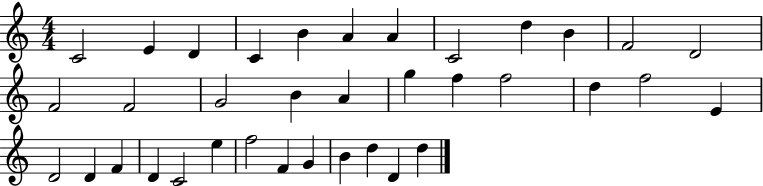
{
  \clef treble
  \numericTimeSignature
  \time 4/4
  \key c \major
  c'2 e'4 d'4 | c'4 b'4 a'4 a'4 | c'2 d''4 b'4 | f'2 d'2 | \break f'2 f'2 | g'2 b'4 a'4 | g''4 f''4 f''2 | d''4 f''2 e'4 | \break d'2 d'4 f'4 | d'4 c'2 e''4 | f''2 f'4 g'4 | b'4 d''4 d'4 d''4 | \break \bar "|."
}